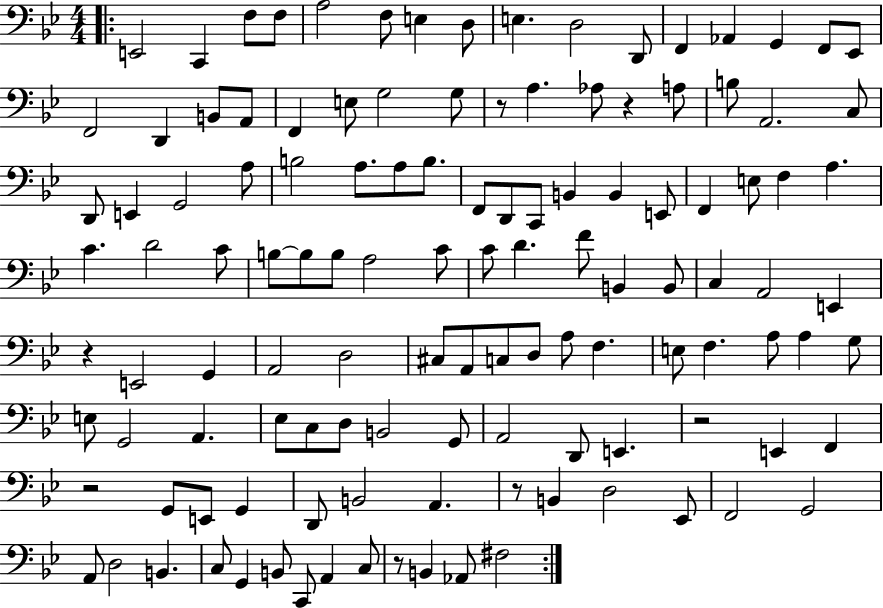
E2/h C2/q F3/e F3/e A3/h F3/e E3/q D3/e E3/q. D3/h D2/e F2/q Ab2/q G2/q F2/e Eb2/e F2/h D2/q B2/e A2/e F2/q E3/e G3/h G3/e R/e A3/q. Ab3/e R/q A3/e B3/e A2/h. C3/e D2/e E2/q G2/h A3/e B3/h A3/e. A3/e B3/e. F2/e D2/e C2/e B2/q B2/q E2/e F2/q E3/e F3/q A3/q. C4/q. D4/h C4/e B3/e B3/e B3/e A3/h C4/e C4/e D4/q. F4/e B2/q B2/e C3/q A2/h E2/q R/q E2/h G2/q A2/h D3/h C#3/e A2/e C3/e D3/e A3/e F3/q. E3/e F3/q. A3/e A3/q G3/e E3/e G2/h A2/q. Eb3/e C3/e D3/e B2/h G2/e A2/h D2/e E2/q. R/h E2/q F2/q R/h G2/e E2/e G2/q D2/e B2/h A2/q. R/e B2/q D3/h Eb2/e F2/h G2/h A2/e D3/h B2/q. C3/e G2/q B2/e C2/e A2/q C3/e R/e B2/q Ab2/e F#3/h